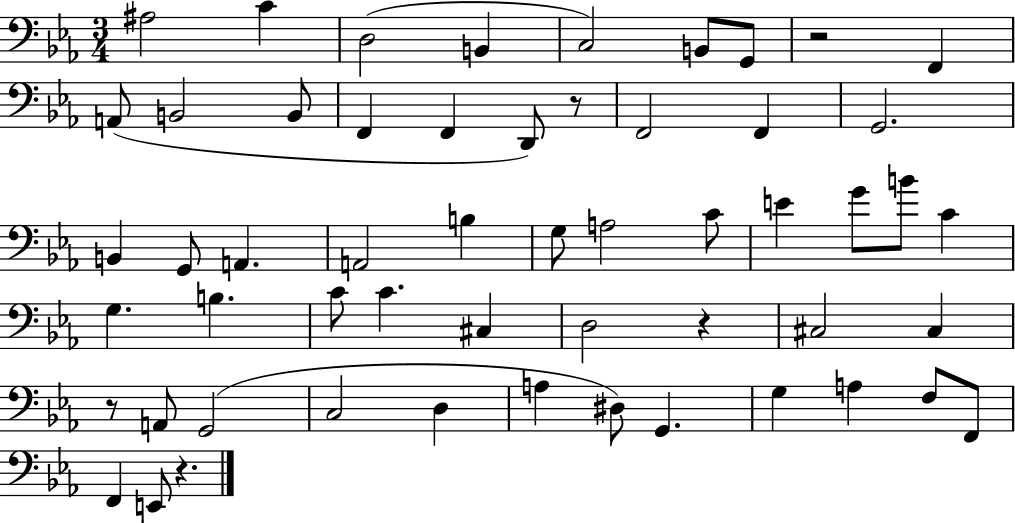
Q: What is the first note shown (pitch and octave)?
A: A#3